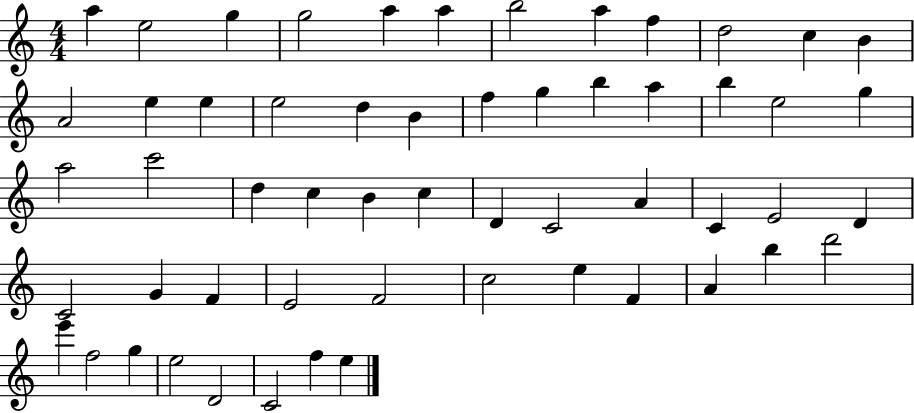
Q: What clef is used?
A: treble